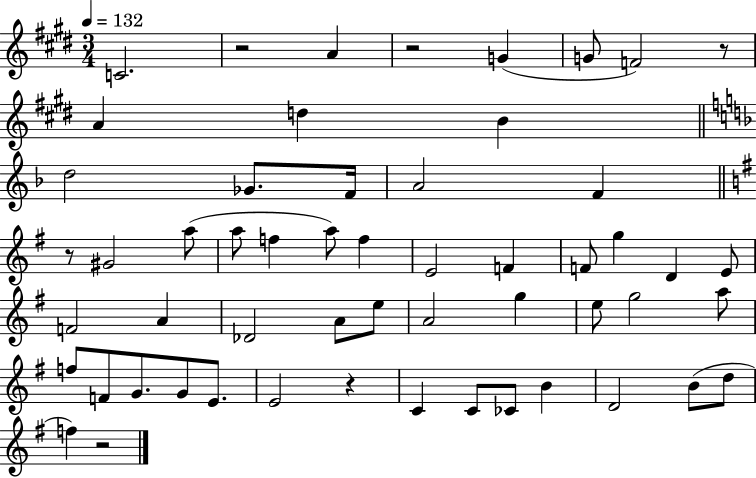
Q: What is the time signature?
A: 3/4